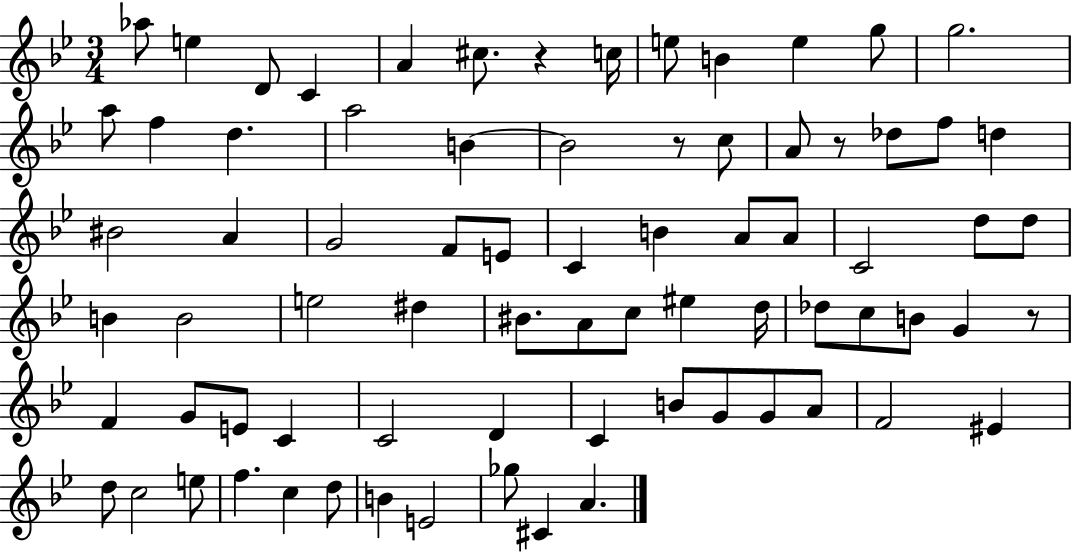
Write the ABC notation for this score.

X:1
T:
M:3/4
L:1/8
K:Bb
_a =e2 D C2 | A2 ^c3/2 z2 =c/2 | =e =B2 =e2 g | g6 |
a f2 d3 | a4 =B2- | =B4 z c | A z _d f =d2 |
^B4 A2 | G4 F =E | C2 =B2 A A | C4 d d |
=B2 =B4 | =e4 ^d2 | ^B3/2 A c ^e2 d/2 | _d c =B G2 z |
F2 G =E C2 | C4 D2 | C2 =B G G A | F4 ^E2 |
d c4 =e | f3 c2 d | =B2 =E4 | _g ^C2 A3 |]